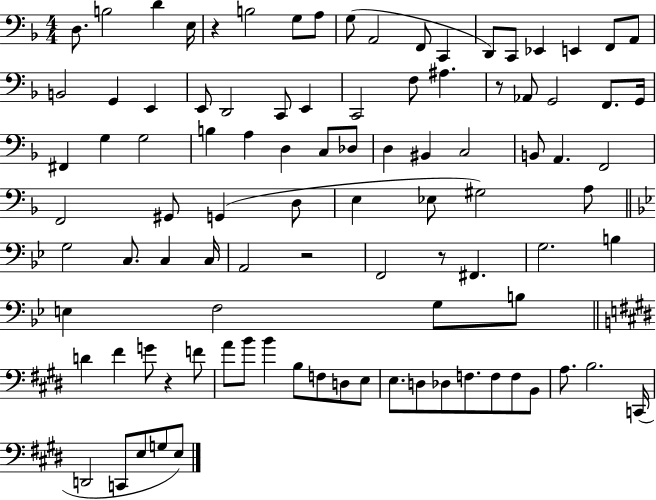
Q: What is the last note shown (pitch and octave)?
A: E3